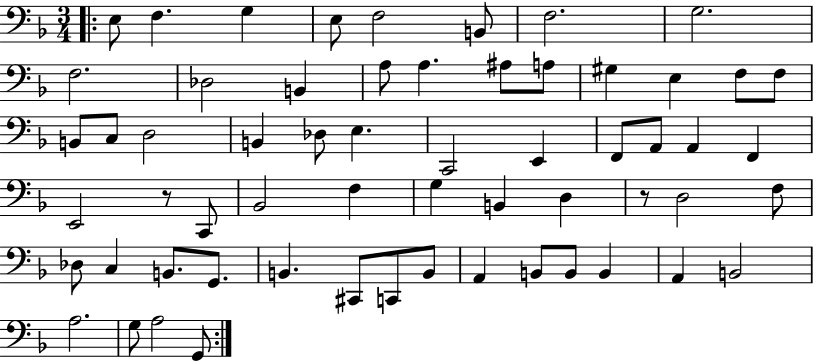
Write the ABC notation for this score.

X:1
T:
M:3/4
L:1/8
K:F clef=bass
|: E, F,3 G,2 | E, F,4 =B,, | F,6 | G,6 |
F,6 | _D,4 =B,,2 | A, A,3 ^A, =A, | ^G,2 E,2 F, F, |
=B,, C, D,4 | =B,,2 _D, E,3 | C,,4 E,,2 | F,, A,, A,,2 F,,2 |
E,,4 z C,, | B,,4 F,2 | G,2 =B,,2 D,2 | z D,4 F, |
_D, C,2 =B,,3/2 G,,3/2 | =B,,3 ^C,, =C,, =B,, | A,,2 =B,, =B,, =B,,2 | A,,2 =B,,4 |
A,6 | G, A,4 G,, :|